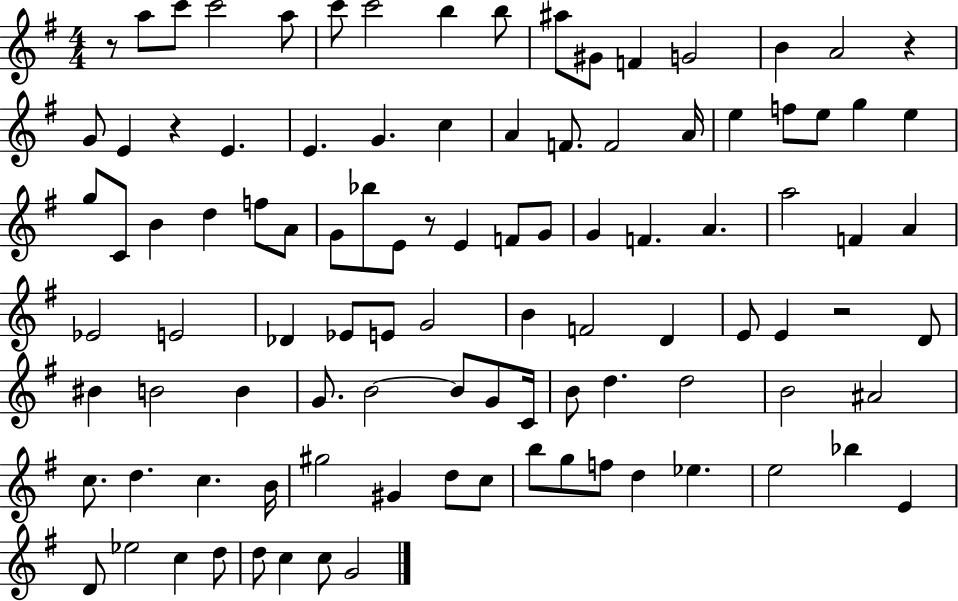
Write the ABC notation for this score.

X:1
T:
M:4/4
L:1/8
K:G
z a c' c'4 a | c' c'4 b2 b | ^a ^G =F2 =G4 | B2 A4 z2 |
G E2 z2 E3 | E3 G3 c2 | A2 =F3/2 =F4 A/2 | e2 =f e g2 e2 |
g C B2 d2 =f A | G _b E z E2 =F G | G2 =F3 A3 | a4 =F2 A2 |
_E4 =E4 | _D2 _E =E G4 | B2 =F4 D2 | E E2 z4 D |
^B2 =B4 =B2 | G3/2 B4- B G C/2 | B d3 d4 | B4 ^A4 |
c3/2 d3 c3 B/2 | ^g4 ^G2 d c | b g =f d2 _e3 | e4 _b2 E2 |
D _e4 c2 d | d c2 c G4 |]